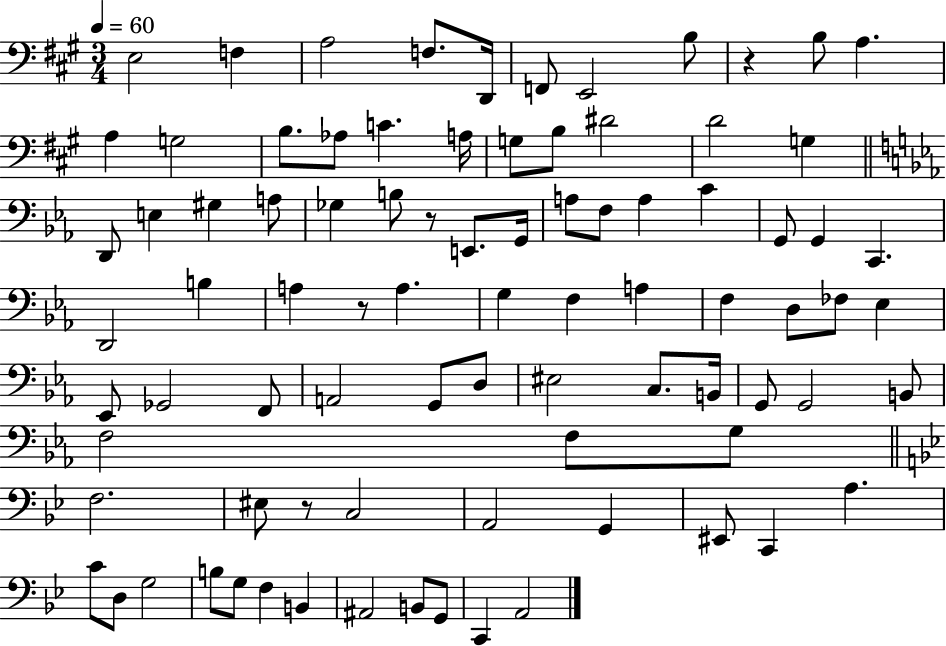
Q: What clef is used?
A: bass